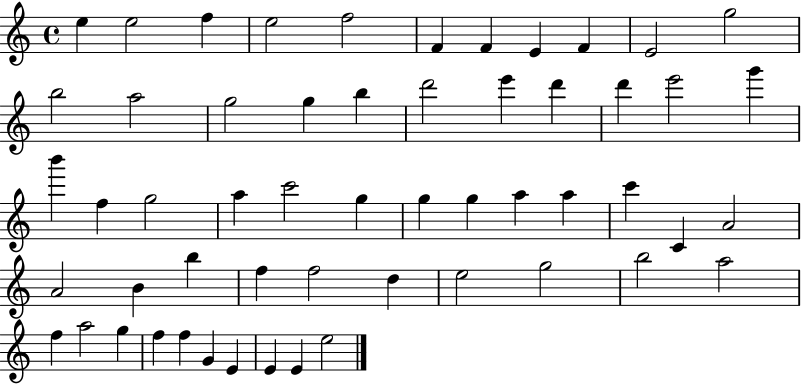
X:1
T:
M:C
L:1/8
K:C
e2 e4 f2 | e4 f4 | F2 F2 E2 F2 | E4 g4 |
b4 a4 | g4 g2 b2 | d'4 e'2 d'2 | d'2 e'4 g'2 |
b'2 f2 g4 | a2 c'4 g2 | g2 g2 a2 a2 | c'2 C2 A4 |
A4 B2 b2 | f2 f4 d2 | e4 g4 | b4 a4 |
f2 a4 g2 | f2 f2 G2 E2 | E2 E2 e4 |]